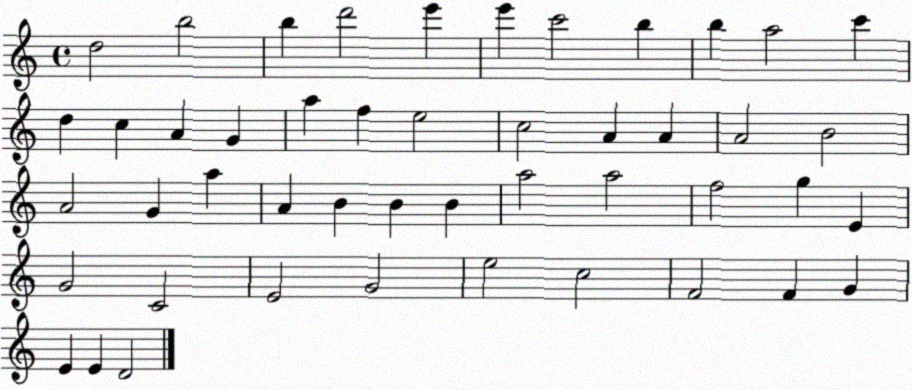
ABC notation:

X:1
T:
M:C
L:1/8
K:C
d4 b4 | b2 d'4 e'2 | e'2 c'4 b2 | b2 a4 c'2 |
d2 c2 A2 G2 | a2 f2 e4 | c4 A2 A2 | A4 B4 |
A4 G2 a2 | A2 B2 B2 B2 | a4 a4 | f4 g2 E2 |
G4 C4 | E4 G4 | e4 c4 | F4 F2 G2 |
E2 E2 D4 |]